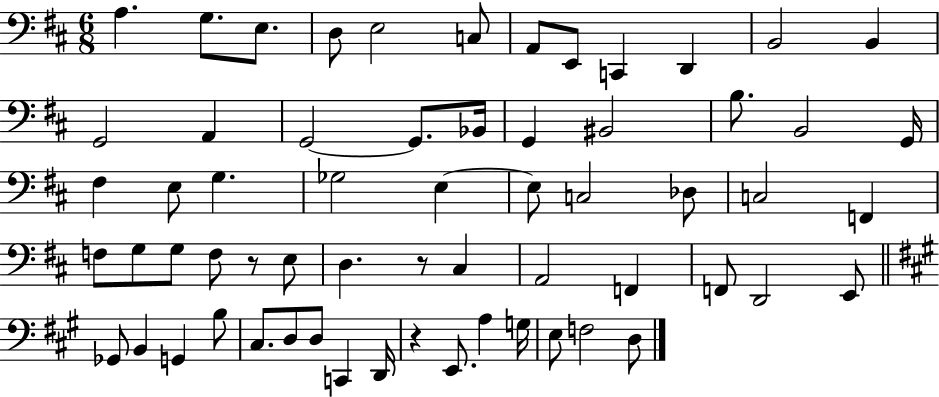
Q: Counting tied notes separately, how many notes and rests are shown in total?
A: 62